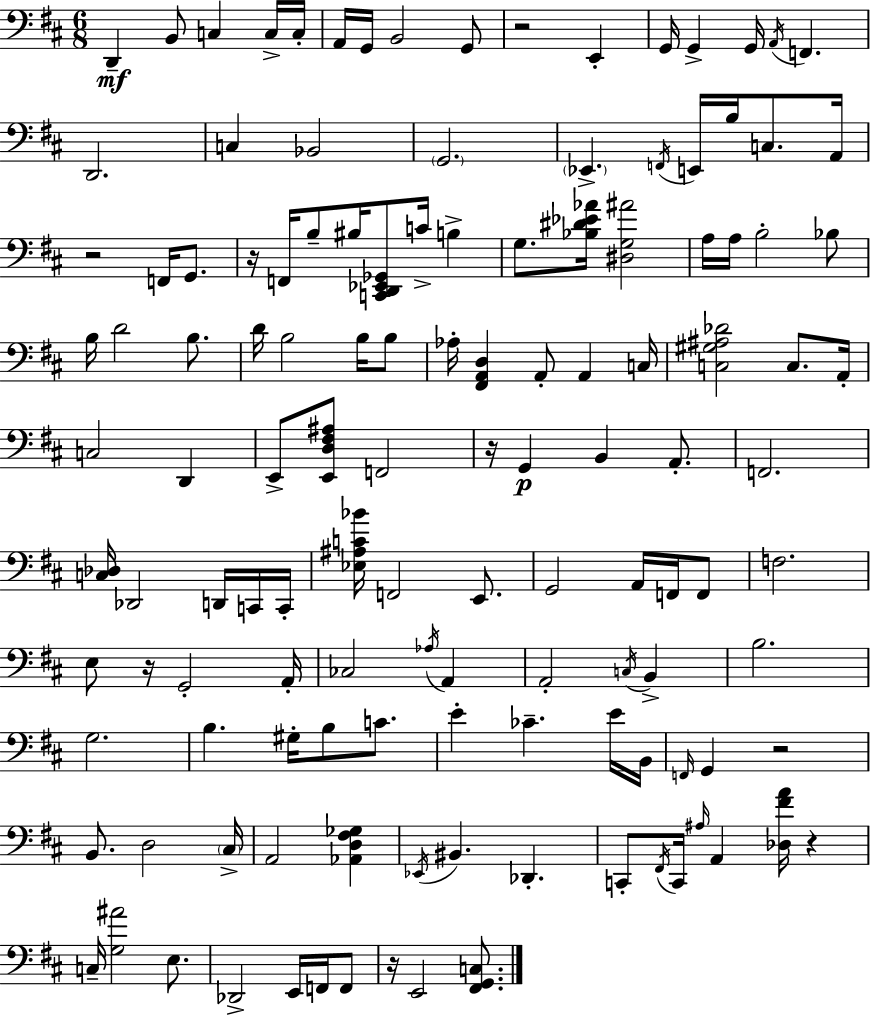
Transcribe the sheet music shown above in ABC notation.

X:1
T:
M:6/8
L:1/8
K:D clef=bass
!mf!!tenuto!D,,2 B,, =C,2 !accent!=C,/2 .=C,/2 | A,,/2 G,,/2 B,,4 G,, | z4 .E,,2 | G,,/2 !accent!G,,2 G,,/2 {/A,,/2} =F,,3 |
D,,6 | =C,2 _B,,4 | G,,6 | !accent!_E,,3 {/=F,,/2} =E,,/2 B,/2 =C,3/2 A,,/2 |
z4 =F,,/2 G,,3/2 | z/2 =F,,/2 !tenuto!B, ^B,/2 [=C,,D,,_E,,_G,,] !accent!=C/2 !accent!=B,2 | G,3/2 [_B,^D_E_A]/2 [^D,G,^A]4 | A,/2 A,/2 .B,4 _B, |
B,/2 D4 B,3/2 | D/2 B,4 B,/2 B, | ._A,/2 [F,,=A,,D,]2 .=A,, =A,,2 =C,/2 | [=C,^G,^A,_D]4 =C,3/2 .=A,,/2 |
=C,4 D,,2 | !accent!E,, [E,,D,F,^A,] =F,,4 | z/2 !p!G,,2 B,,2 .A,,3/2 | =F,,6 |
[=C,_D,]/2 _D,,4 =D,,/2 =C,,/2 .=C,,/2 | [_E,^A,=C_B]/2 =F,,4 =E,,3/2 | G,,4 A,,/2 =F,,/2 =F,, | =F,6 |
E, z/2 .G,,4 .A,,/2 | _C,4 {/_A,/2} =A,,2 | .A,,4 {/=C,/2} !accent!B,,2 | B,6 |
G,6 | B,3 .^G,/2 B, =C3/2 | .E2 !tenuto!_C3 E/2 B,,/2 | {=F,,/2} G,,2 z4 |
B,,3/2 D,4 !accent!C,/2 | A,,4 [_A,,D,F,_G,]2 | {/_E,,/2} ^B,,3 ._D,,3 | .=C,, {/F,,/2} =C,,/2 {^A,/2} =A,,2 [_D,F=A]/2 z2 |
!tenuto!=C,/2 [G,^A]4 E,3/2 | !accent!_D,,4 E,,/2 =F,,/2 =F,, | z/2 E,,4 [F,,G,,=C,]3/2 |]